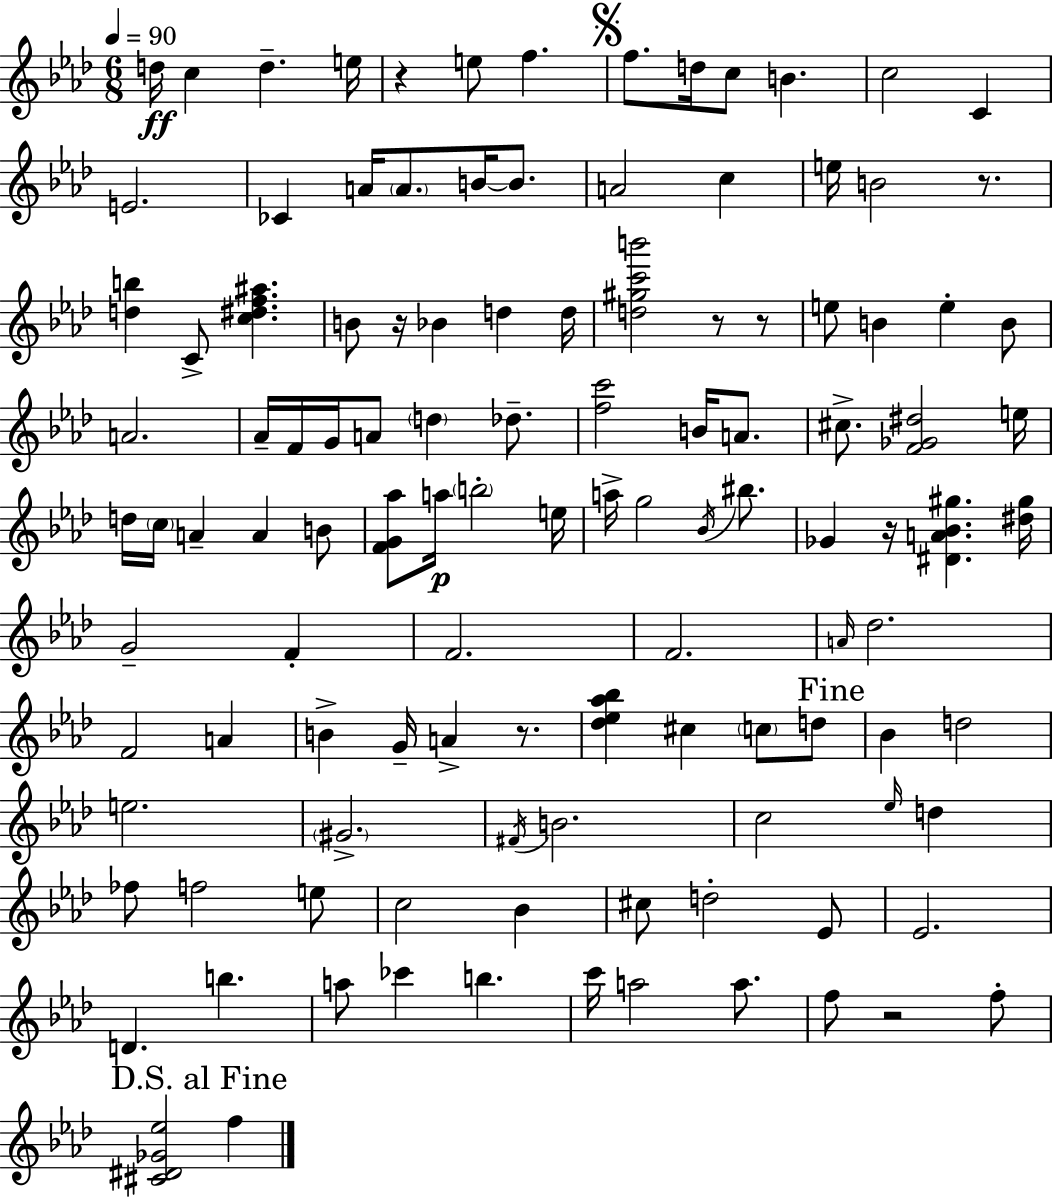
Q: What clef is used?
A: treble